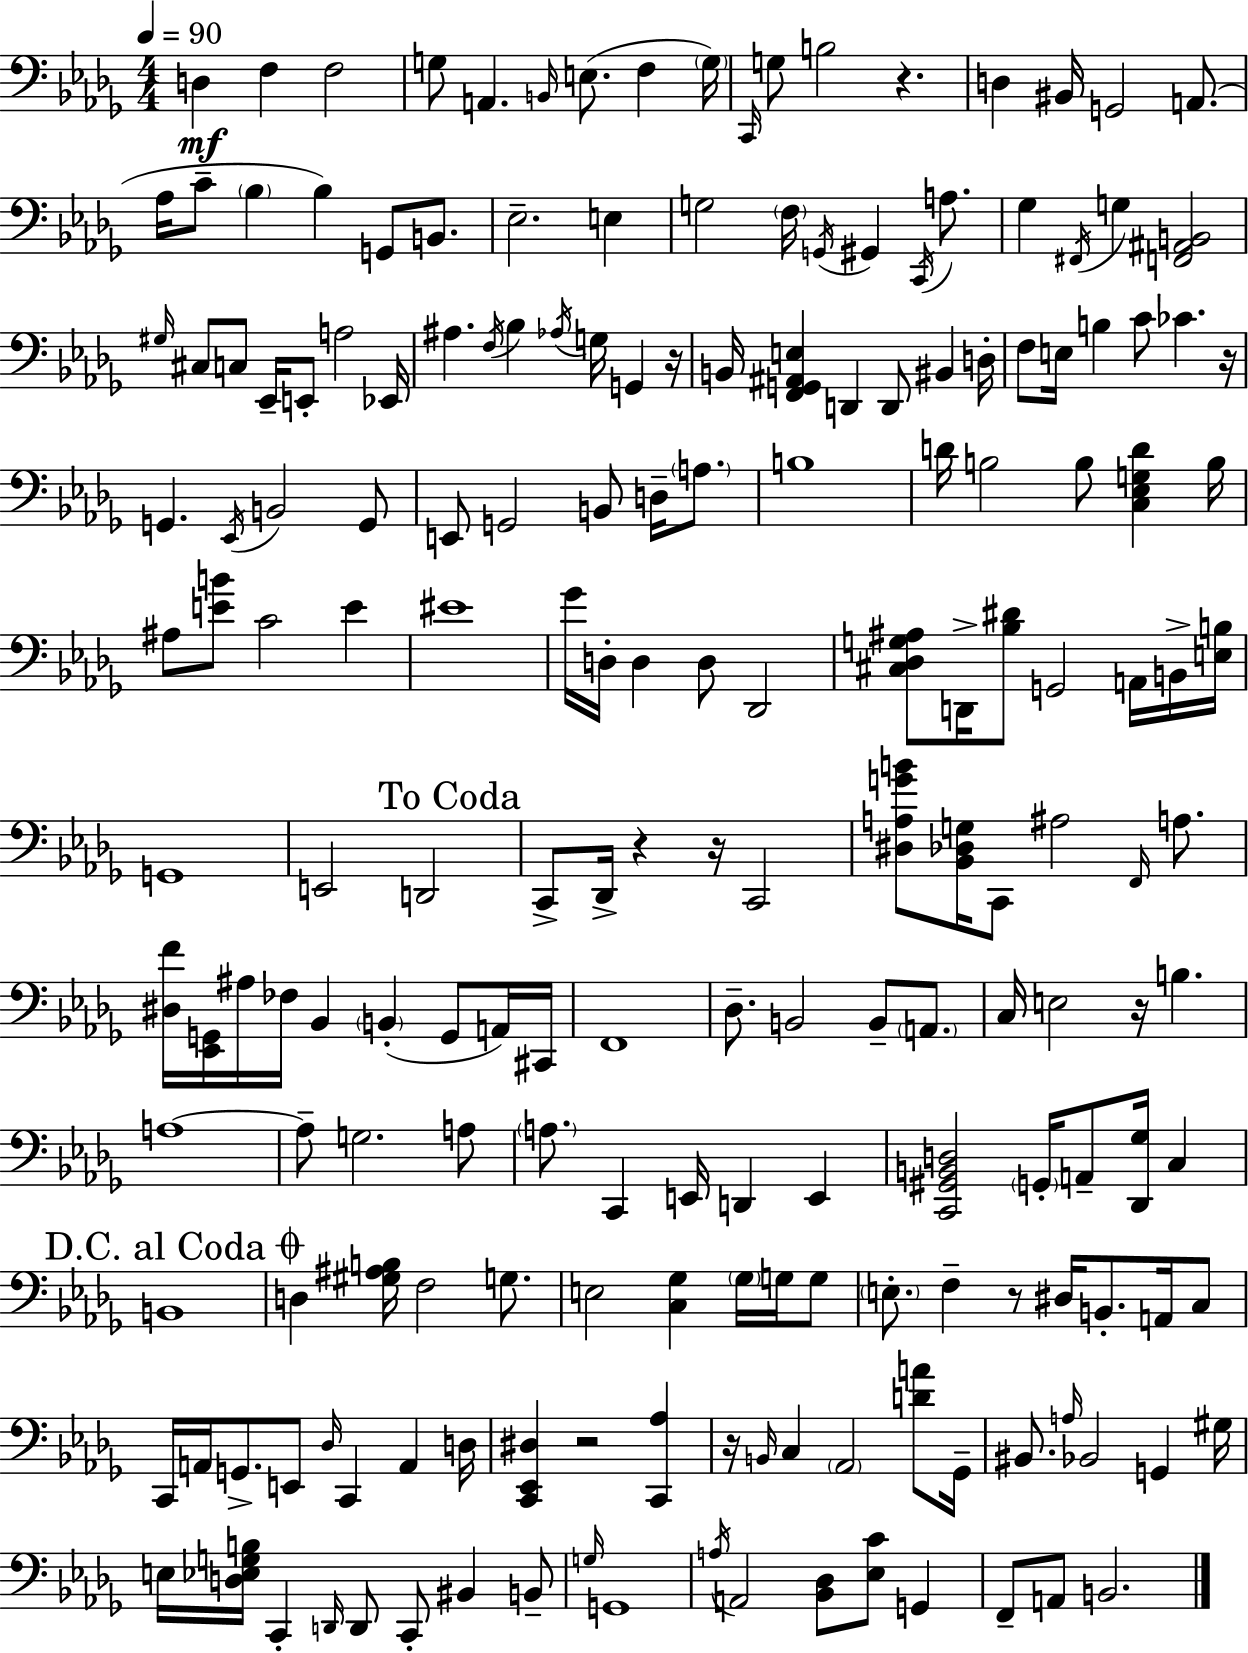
D3/q F3/q F3/h G3/e A2/q. {B2/s} E3/e. F3/q G3/s {C2/s} G3/e B3/h R/q. D3/q B#2/s G2/h A2/e. Ab3/s C4/e Bb3/q Bb3/q G2/e B2/e. Eb3/h. E3/q G3/h F3/s {G2/s} G#2/q {C2/s} A3/e. Gb3/q {F#2/s} G3/q [F2,A#2,B2]/h {G#3/s} C#3/e C3/e Eb2/s E2/e A3/h Eb2/s A#3/q. {F3/s} Bb3/q {Ab3/s} G3/s G2/q R/s B2/s [F2,G2,A#2,E3]/q D2/q D2/e B#2/q D3/s F3/e E3/s B3/q C4/e Cb4/q. R/s G2/q. {Eb2/s} B2/h G2/e E2/e G2/h B2/e D3/s A3/e. B3/w D4/s B3/h B3/e [C3,Eb3,G3,D4]/q B3/s A#3/e [E4,B4]/e C4/h E4/q E#4/w Gb4/s D3/s D3/q D3/e Db2/h [C#3,Db3,G3,A#3]/e D2/s [Bb3,D#4]/e G2/h A2/s B2/s [E3,B3]/s G2/w E2/h D2/h C2/e Db2/s R/q R/s C2/h [D#3,A3,G4,B4]/e [Bb2,Db3,G3]/s C2/e A#3/h {F2/s} A3/e. [D#3,F4]/s [Eb2,G2]/s A#3/s Fb3/s Bb2/q B2/q G2/e A2/s C#2/s F2/w Db3/e. B2/h B2/e A2/e. C3/s E3/h R/s B3/q. A3/w A3/e G3/h. A3/e A3/e. C2/q E2/s D2/q E2/q [C2,G#2,B2,D3]/h G2/s A2/e [Db2,Gb3]/s C3/q B2/w D3/q [G#3,A#3,B3]/s F3/h G3/e. E3/h [C3,Gb3]/q Gb3/s G3/s G3/e E3/e. F3/q R/e D#3/s B2/e. A2/s C3/e C2/s A2/s G2/e. E2/e {Db3/s} C2/q A2/q D3/s [C2,Eb2,D#3]/q R/h [C2,Ab3]/q R/s {B2/s} C3/q Ab2/h [D4,A4]/e Gb2/s B#2/e. {A3/s} Bb2/h G2/q G#3/s E3/s [D3,Eb3,G3,B3]/s C2/q {D2/s} D2/e C2/e B#2/q B2/e {G3/s} G2/w {A3/s} A2/h [Bb2,Db3]/e [Eb3,C4]/e G2/q F2/e A2/e B2/h.